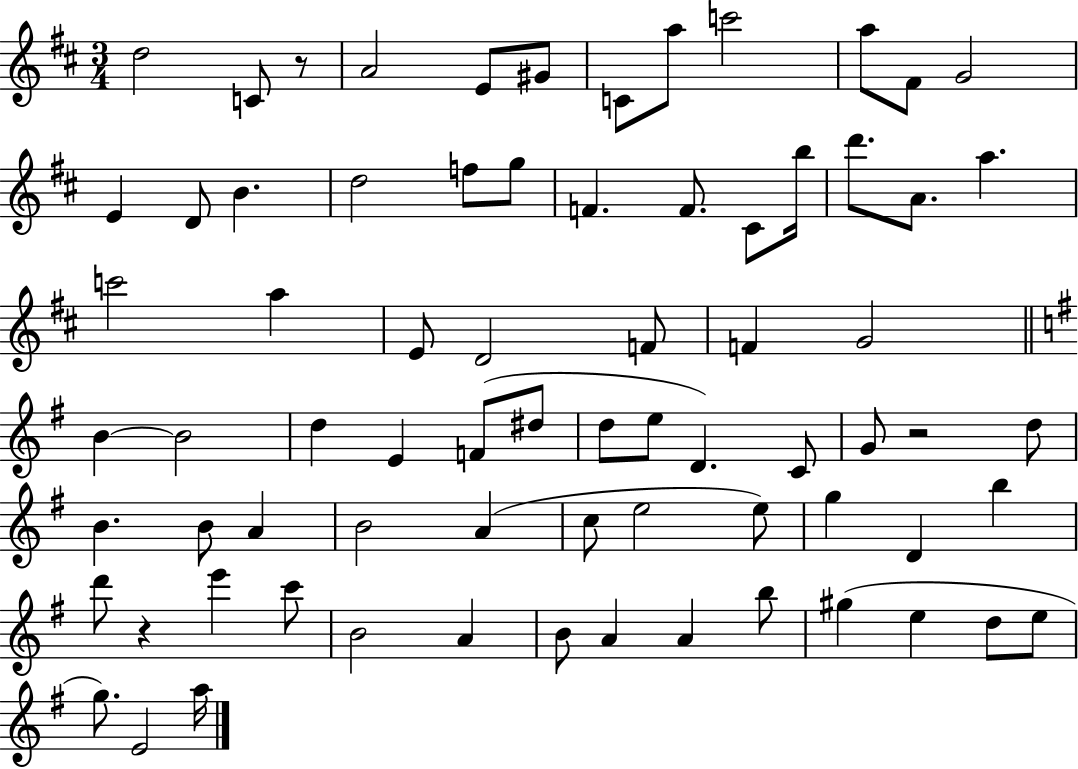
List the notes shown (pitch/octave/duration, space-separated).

D5/h C4/e R/e A4/h E4/e G#4/e C4/e A5/e C6/h A5/e F#4/e G4/h E4/q D4/e B4/q. D5/h F5/e G5/e F4/q. F4/e. C#4/e B5/s D6/e. A4/e. A5/q. C6/h A5/q E4/e D4/h F4/e F4/q G4/h B4/q B4/h D5/q E4/q F4/e D#5/e D5/e E5/e D4/q. C4/e G4/e R/h D5/e B4/q. B4/e A4/q B4/h A4/q C5/e E5/h E5/e G5/q D4/q B5/q D6/e R/q E6/q C6/e B4/h A4/q B4/e A4/q A4/q B5/e G#5/q E5/q D5/e E5/e G5/e. E4/h A5/s